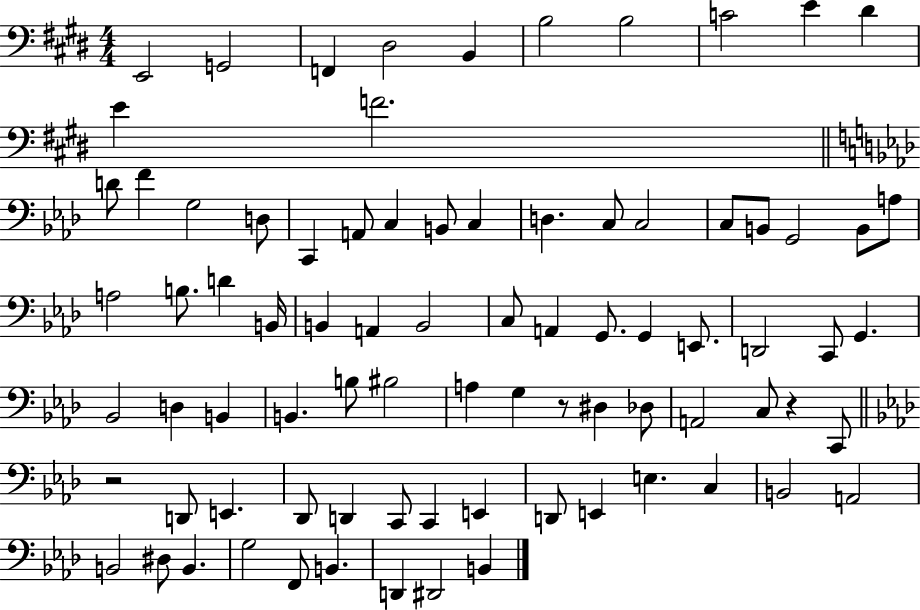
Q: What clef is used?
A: bass